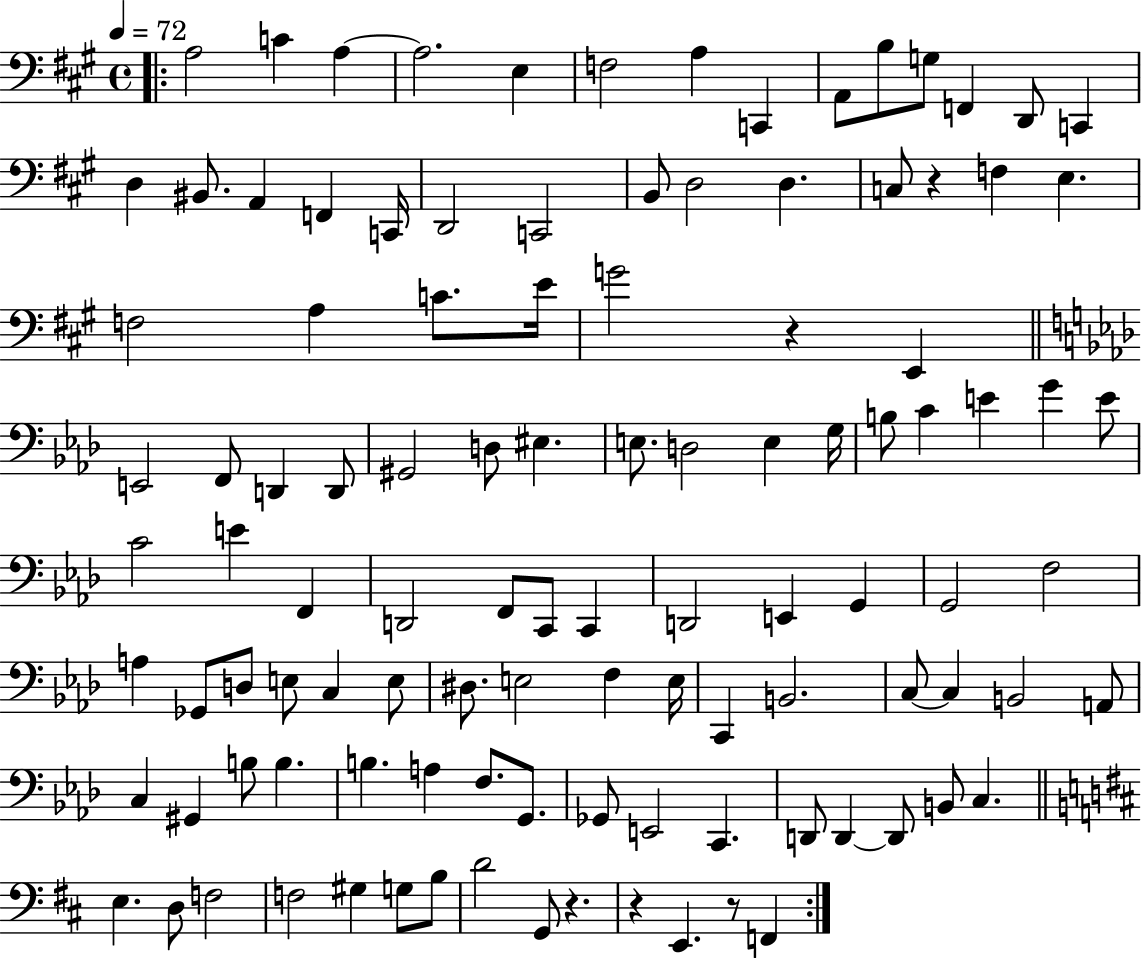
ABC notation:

X:1
T:
M:C
L:1/8
Q:1/4=72
K:A clef=bass
|: A,4 =C2 A,2- | A,6 E,2 | =F,4 A,2 =C,,2 | A,, B, =G, =F,,2 D,, =C,,2 |
D,2 ^B,,3/2 A,,2 =F,,2 =C,,/2 | D,,4 =C,,4 | B,, D,4 D,3 | =C, z2 =F,2 E,3 |
=F,4 A,2 =C3/2 E/2 | =G4 z2 E,,2 ||
K:Ab clef=bass
=E,,4 F,, =D,,2 =D,, | ^G,,4 =D, ^E,3 | =E,3/2 =D,4 =E,2 G,/2 | =B, C2 =E2 G2 =E |
C4 =E2 F,,2 | =D,,4 F,, C,, C,,2 | =D,,4 =E,,2 G,,2 | G,,4 F,4 |
=A,2 _G,, =D, =E, C,2 =E, | ^D,3/2 =E,4 F,2 =E,/2 | C,,2 =B,,6 | C,- C,2 =B,,4 =A,, |
C,2 ^G,,2 =B, =B,3 | =B,3 =A,2 F,3/2 G,,3/2 | _G,, =E,,4 C,,3 | =D,, =D,,2- =D,, =B,, C,3 ||
K:Bm clef=bass
E,3 D, =F,4 | =F,4 ^G,2 =G, B, | D4 G,, z3 | z2 E,,3 z =F,,2 :|